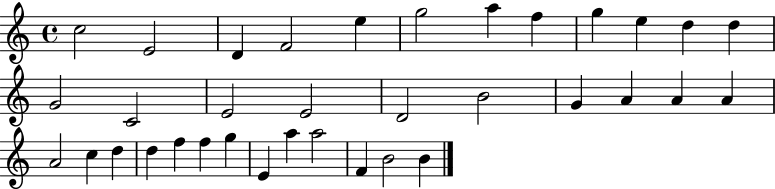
X:1
T:
M:C
L:1/8
K:C
c4 E4 | D2 F4 e2 | g4 a2 f2 | g2 e2 d2 d2 |
G4 C4 | E4 E4 | D4 B4 | G2 A2 A2 A2 |
A4 c2 d2 | d2 f2 f2 g2 | E2 a2 a4 | F2 B4 B2 |]